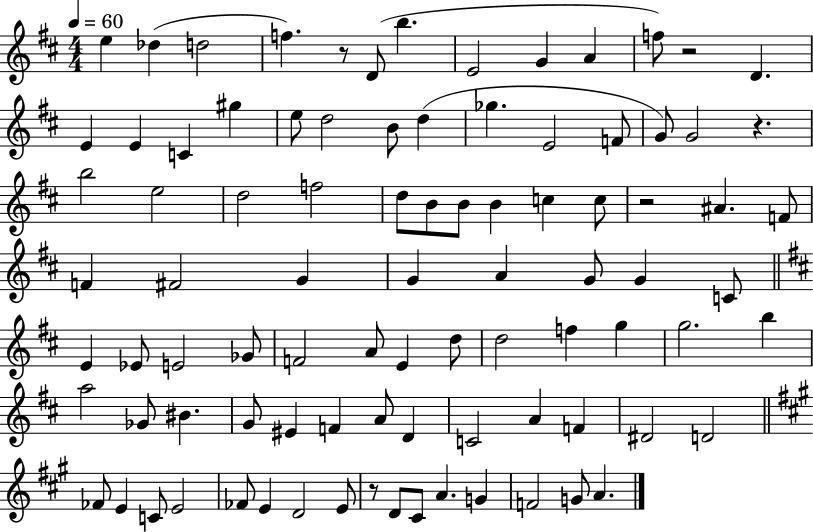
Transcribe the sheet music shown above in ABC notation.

X:1
T:
M:4/4
L:1/8
Q:1/4=60
K:D
e2 (_d2 =d4 | =f3) z (D b3 | E4 G2 A2 | =f) z4 D3 |
E2 E2 =C2 ^g2 | e d4 B (d2 | _g3 E4 =F | G) G4 z3 |
b4 e4 | d4 =f4 | d B B B2 =c2 =c | z4 ^A3 =F |
=F2 ^F4 G2 | G2 A2 G G2 =C ||
K:D
E2 _E =E4 _G | =F4 A E2 d | d4 =f2 g2 | g6 b2 |
a4 _G ^B3 | G ^E2 =F2 A D2 | =C4 A2 =F2 | ^D4 =D4 ||
K:A
_F E2 =C E4 | _F E2 D4 E | z D C A3 =G2 | =F4 =G A3 |]